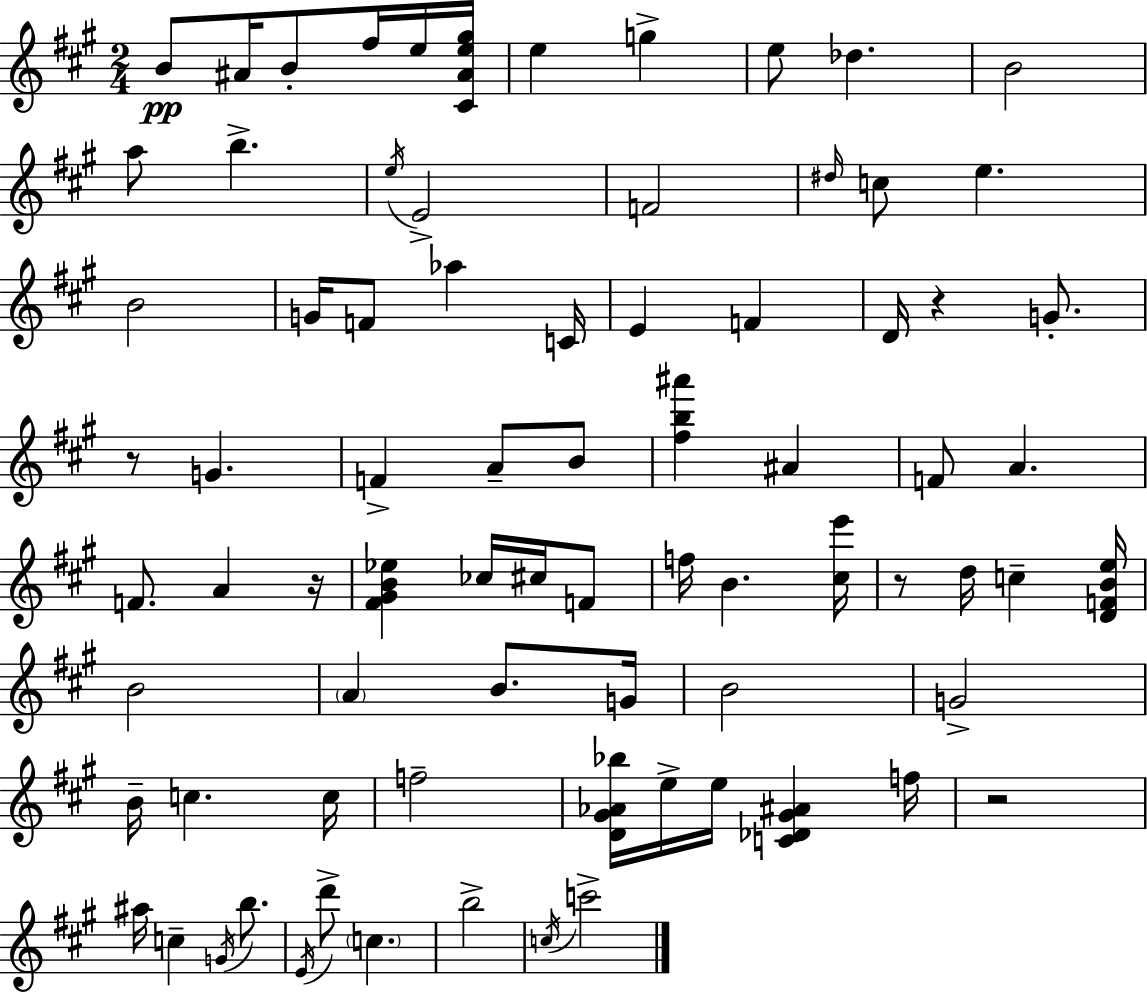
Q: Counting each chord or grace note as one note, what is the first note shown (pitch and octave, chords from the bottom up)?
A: B4